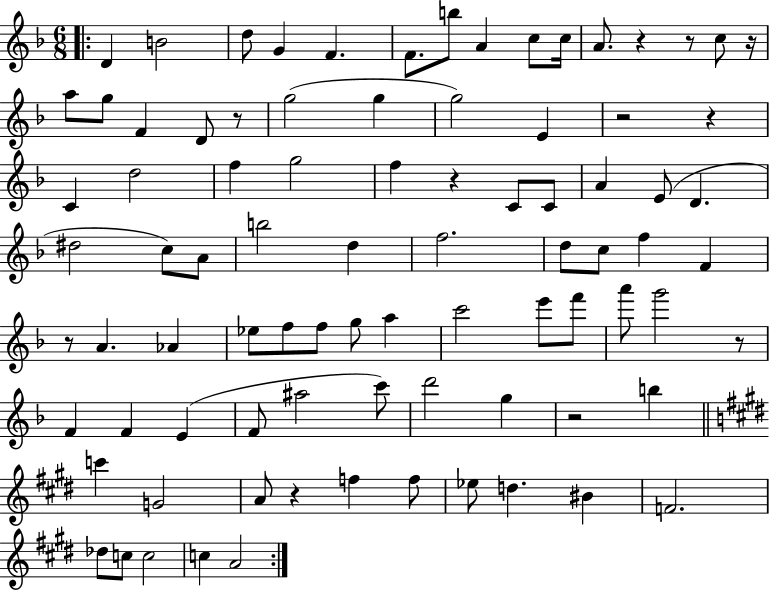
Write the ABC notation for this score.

X:1
T:
M:6/8
L:1/8
K:F
|: D2 =B4 | d G2 F3 | F3/2 =b A2 c c/2 | A3/2 z2 z c z/2 |
a g F2 D z | (g4 g2 | g4) E2 | z4 z2 |
C2 d4 | f2 g4 | f2 z2 C C | A2 (E D3 |
^d4 c) A | =b4 d2 | f6 | d c f2 F2 |
z A3 _A2 | _e f f g a2 | c'4 e' f' | a' g'4 z |
F2 F2 (E2 | F ^a4 c') | d'4 g2 | z4 =b2 ||
K:E
=c'2 =G4 | A z2 =f2 =f | _e =d3 ^B2 | =F6 |
_d =c =c4 | =c2 A4 :|